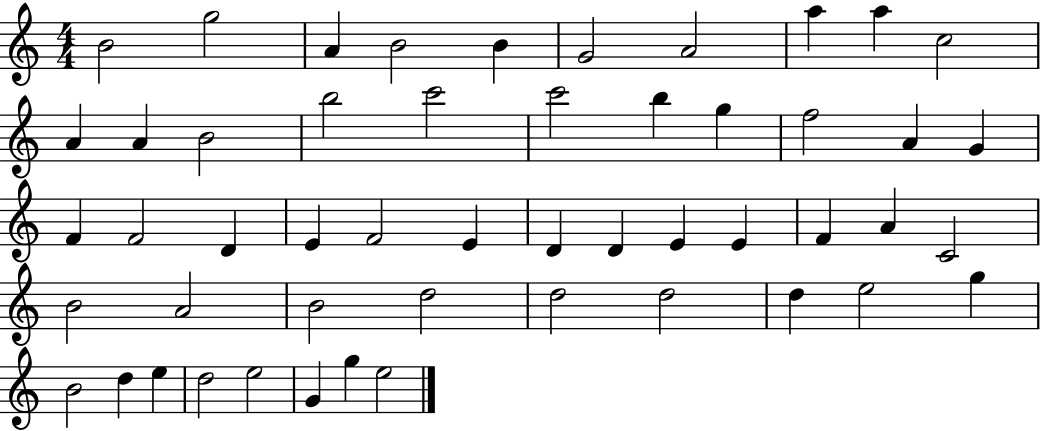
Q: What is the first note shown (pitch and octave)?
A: B4